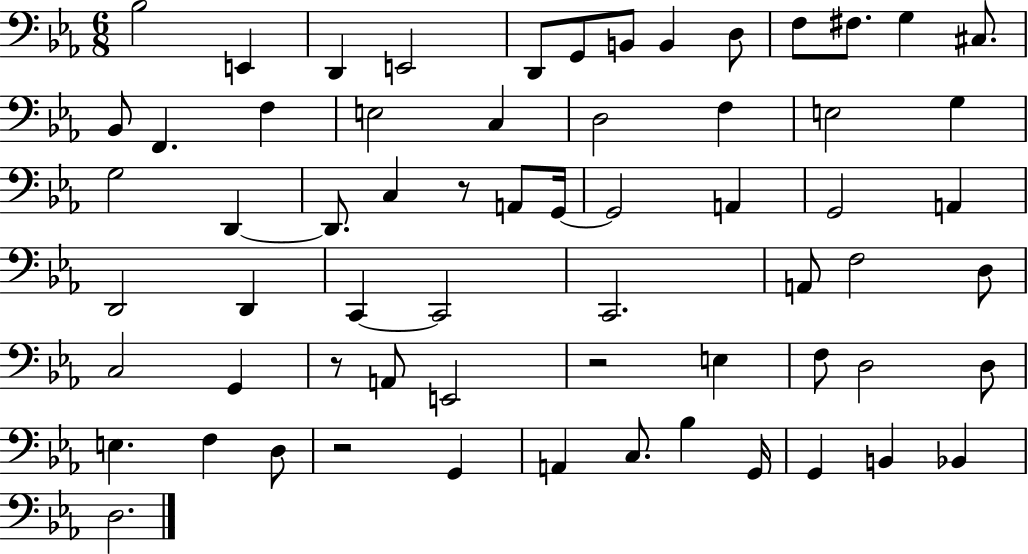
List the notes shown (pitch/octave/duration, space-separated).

Bb3/h E2/q D2/q E2/h D2/e G2/e B2/e B2/q D3/e F3/e F#3/e. G3/q C#3/e. Bb2/e F2/q. F3/q E3/h C3/q D3/h F3/q E3/h G3/q G3/h D2/q D2/e. C3/q R/e A2/e G2/s G2/h A2/q G2/h A2/q D2/h D2/q C2/q C2/h C2/h. A2/e F3/h D3/e C3/h G2/q R/e A2/e E2/h R/h E3/q F3/e D3/h D3/e E3/q. F3/q D3/e R/h G2/q A2/q C3/e. Bb3/q G2/s G2/q B2/q Bb2/q D3/h.